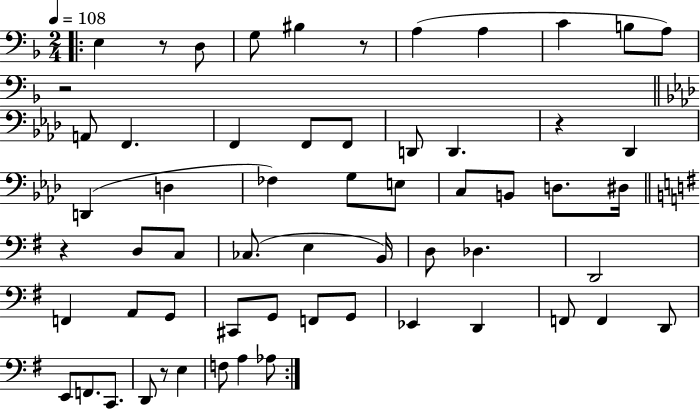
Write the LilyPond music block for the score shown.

{
  \clef bass
  \numericTimeSignature
  \time 2/4
  \key f \major
  \tempo 4 = 108
  \repeat volta 2 { \bar ".|:" e4 r8 d8 | g8 bis4 r8 | a4( a4 | c'4 b8 a8) | \break r2 | \bar "||" \break \key f \minor a,8 f,4. | f,4 f,8 f,8 | d,8 d,4. | r4 des,4 | \break d,4( d4 | fes4) g8 e8 | c8 b,8 d8. dis16 | \bar "||" \break \key g \major r4 d8 c8 | ces8.( e4 b,16) | d8 des4. | d,2 | \break f,4 a,8 g,8 | cis,8 g,8 f,8 g,8 | ees,4 d,4 | f,8 f,4 d,8 | \break e,8 f,8. c,8. | d,8 r8 e4 | f8 a4 aes8 | }
}